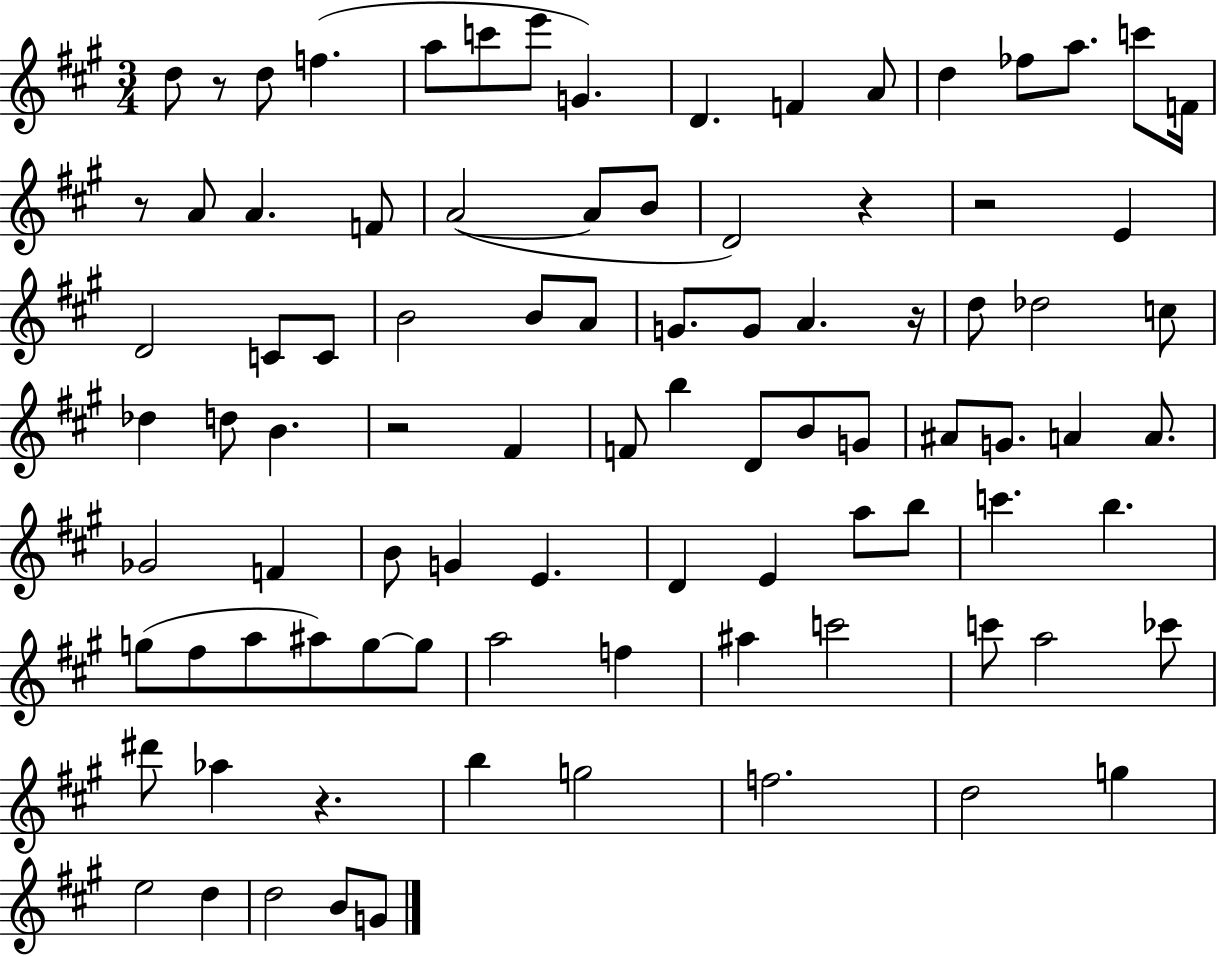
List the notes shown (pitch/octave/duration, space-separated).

D5/e R/e D5/e F5/q. A5/e C6/e E6/e G4/q. D4/q. F4/q A4/e D5/q Fb5/e A5/e. C6/e F4/s R/e A4/e A4/q. F4/e A4/h A4/e B4/e D4/h R/q R/h E4/q D4/h C4/e C4/e B4/h B4/e A4/e G4/e. G4/e A4/q. R/s D5/e Db5/h C5/e Db5/q D5/e B4/q. R/h F#4/q F4/e B5/q D4/e B4/e G4/e A#4/e G4/e. A4/q A4/e. Gb4/h F4/q B4/e G4/q E4/q. D4/q E4/q A5/e B5/e C6/q. B5/q. G5/e F#5/e A5/e A#5/e G5/e G5/e A5/h F5/q A#5/q C6/h C6/e A5/h Cb6/e D#6/e Ab5/q R/q. B5/q G5/h F5/h. D5/h G5/q E5/h D5/q D5/h B4/e G4/e